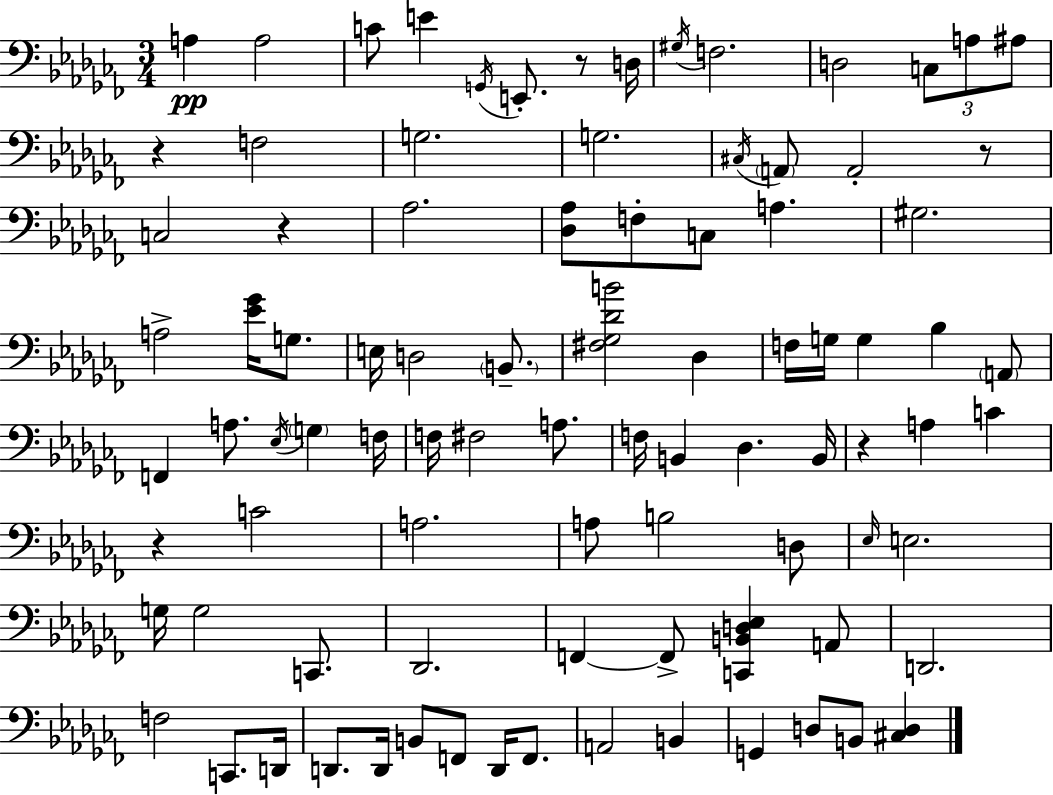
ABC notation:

X:1
T:
M:3/4
L:1/8
K:Abm clef=bass
!pp!=A,2 =A,4 | =C =E2 {/=G,,/2} .=E,,3/2 z =D,/2 | {/^G,/2} =F,6 | =D,4 (3=C, =A, ^A, |
z2 =F,4 | =G,6 | =G,6 | {/^C,/2} =A,, .=A,,4 z |
=C,4 z2 | A,6 | [D,A,] .=F, =C, =A,3 | ^G,6 |
!accent!=A,4 [EG]/2 =G,3/2 | =E,/2 =D,4 !tenuto!=B,,3/2 | [^F,G,D=B]4 D,2 | =F,/2 =G,/2 =G,2 B,2 =A,, |
=F,,2 =A,3/2 {/E,/2} =G,2 =F,/2 | =F,/2 ^F,4 =A,3/2 | =F,/2 =B,,2 D,3 =B,,/2 | z2 =A,2 =C2 |
z2 =C4 | =A,6 | =A, =B,4 =D, | {E,/2} =E,6 |
=G,/2 =G,4 =C,,3/2 | D,,6 | =F,,2- !accent!=F,, [=C,,=B,,=D,E,]2 =A,, | =D,,6 |
=F,4 =C,,3/2 =D,,/2 | =D,,3/2 =D,,/2 =B,, =F,, =D,,/2 =F,,3/2 | =A,,4 =B,,2 | =G,,2 =D, =B,, [^C,=D,]2 |]